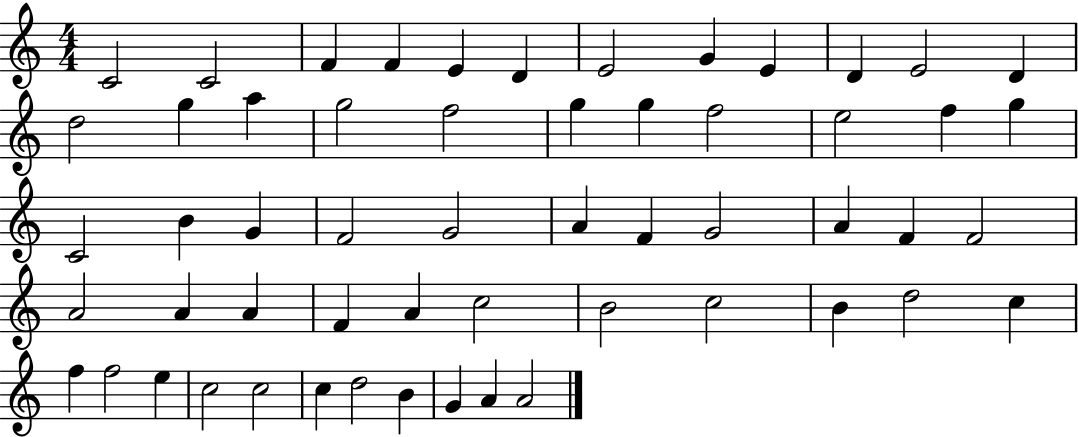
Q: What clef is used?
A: treble